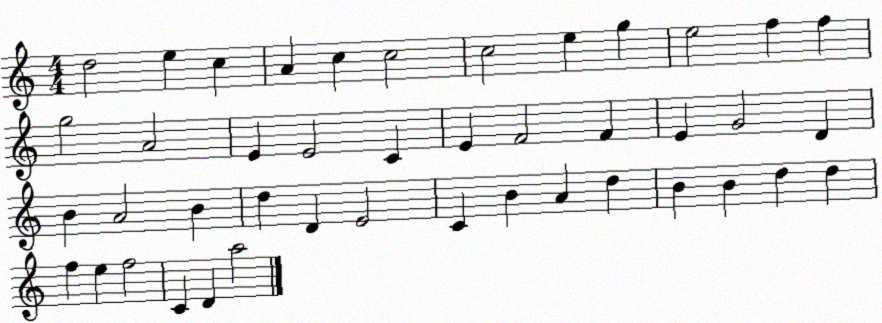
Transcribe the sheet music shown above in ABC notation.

X:1
T:
M:4/4
L:1/8
K:C
d4 e2 c2 | A2 c2 c4 | c4 e2 g2 | e4 f2 f2 |
g4 A4 | E2 E4 C2 | E2 F4 F2 | E2 G4 D2 |
B2 A4 B2 | d2 D2 E4 | C2 B2 A2 d2 | B2 B2 d2 d2 |
f2 e2 f4 | C2 D2 a4 |]